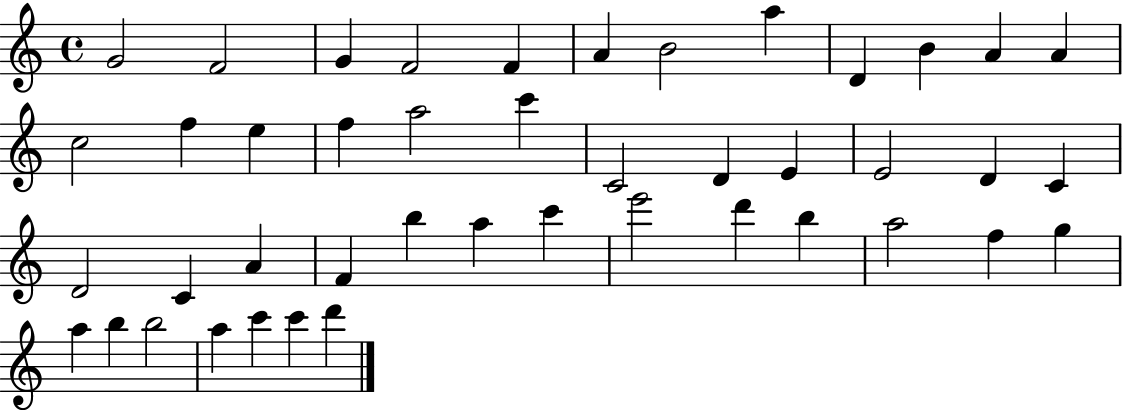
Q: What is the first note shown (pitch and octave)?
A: G4